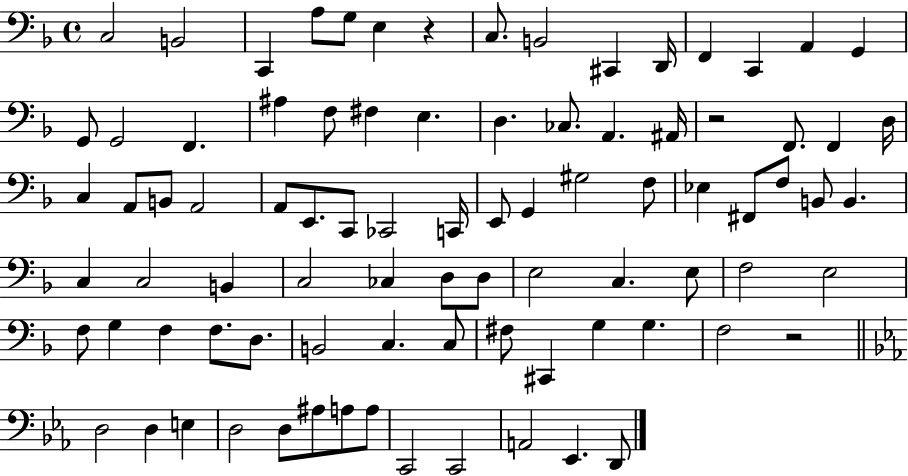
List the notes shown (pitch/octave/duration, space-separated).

C3/h B2/h C2/q A3/e G3/e E3/q R/q C3/e. B2/h C#2/q D2/s F2/q C2/q A2/q G2/q G2/e G2/h F2/q. A#3/q F3/e F#3/q E3/q. D3/q. Cb3/e. A2/q. A#2/s R/h F2/e. F2/q D3/s C3/q A2/e B2/e A2/h A2/e E2/e. C2/e Cb2/h C2/s E2/e G2/q G#3/h F3/e Eb3/q F#2/e F3/e B2/e B2/q. C3/q C3/h B2/q C3/h Cb3/q D3/e D3/e E3/h C3/q. E3/e F3/h E3/h F3/e G3/q F3/q F3/e. D3/e. B2/h C3/q. C3/e F#3/e C#2/q G3/q G3/q. F3/h R/h D3/h D3/q E3/q D3/h D3/e A#3/e A3/e A3/e C2/h C2/h A2/h Eb2/q. D2/e